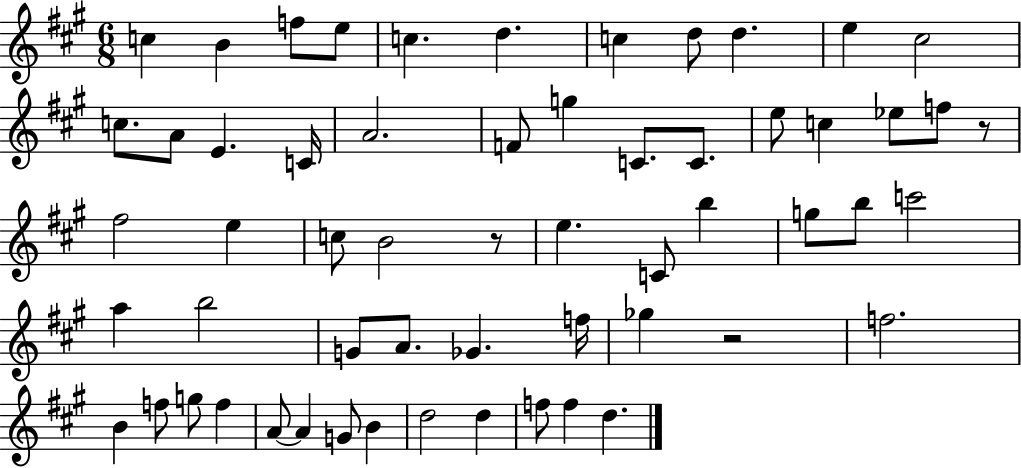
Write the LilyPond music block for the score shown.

{
  \clef treble
  \numericTimeSignature
  \time 6/8
  \key a \major
  c''4 b'4 f''8 e''8 | c''4. d''4. | c''4 d''8 d''4. | e''4 cis''2 | \break c''8. a'8 e'4. c'16 | a'2. | f'8 g''4 c'8. c'8. | e''8 c''4 ees''8 f''8 r8 | \break fis''2 e''4 | c''8 b'2 r8 | e''4. c'8 b''4 | g''8 b''8 c'''2 | \break a''4 b''2 | g'8 a'8. ges'4. f''16 | ges''4 r2 | f''2. | \break b'4 f''8 g''8 f''4 | a'8~ a'4 g'8 b'4 | d''2 d''4 | f''8 f''4 d''4. | \break \bar "|."
}